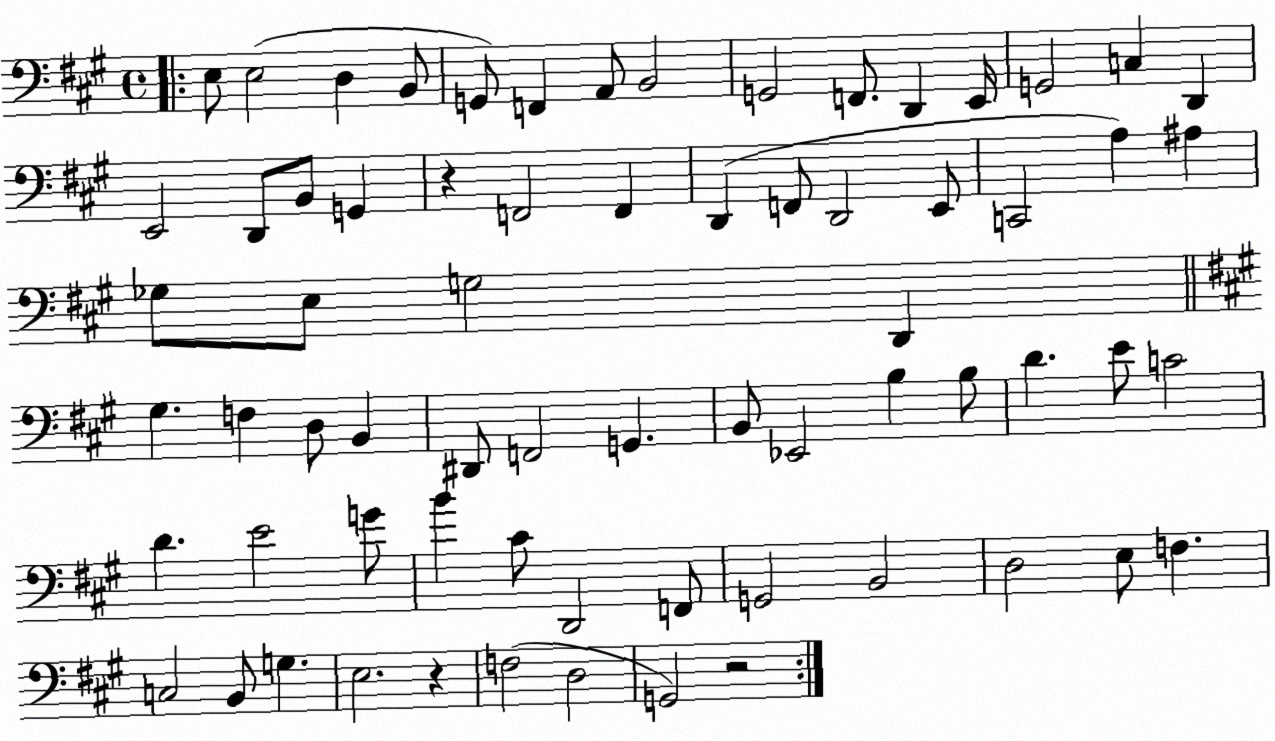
X:1
T:
M:C
L:1/8
K:A clef=bass
|: E, (E,4 D,2 B,, | =G,,) =F,,2 A,, B,,4 | =G,,4 =F,,3/2 D,,2 E,,/2 | =G,,4 =C,2 D,,2 |
E,,4 D,, B,, =G,,2 | z2 =F,,4 =F,,2 | (D,,2 =F,, D,,4 E,, | =C,,4 A,2) ^A,2 |
_G, E, =G,4 D,,2 ||
K:A clef=bass
G,3 =F,2 D, B,,2 | ^D,, =F,,4 =G,,3 | B,, _E,,4 B,2 B, | D3 E =C4 |
D3 E4 =G | B2 C D,,4 =F,, | =G,,4 B,,4 | D,4 E, =F,3 |
=C,4 B,, =G,3 | E,6 z2 | (=F,4 D,4 | =G,,4) z4 :|